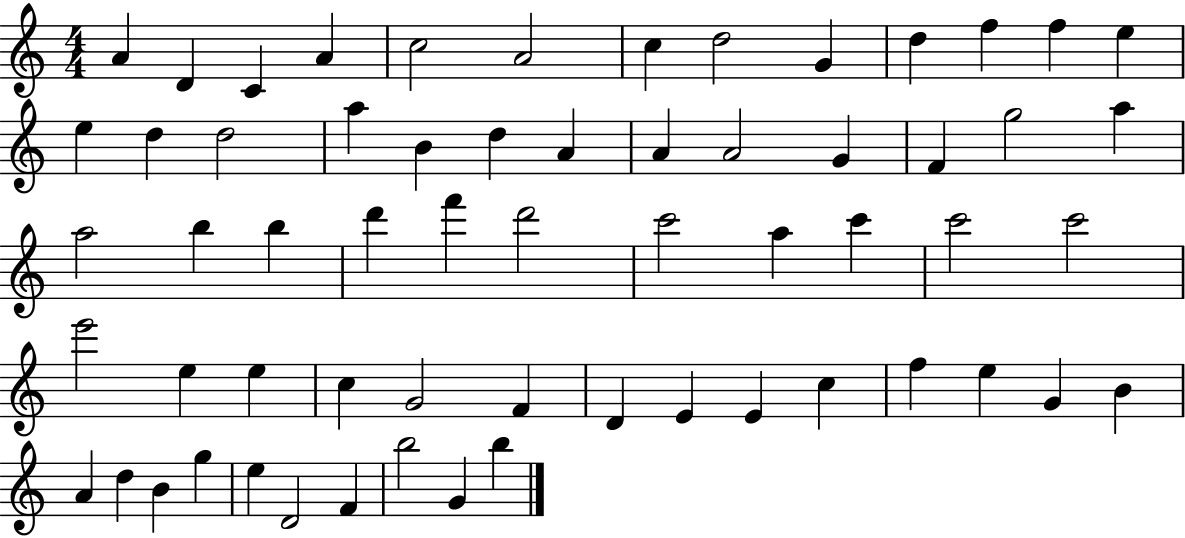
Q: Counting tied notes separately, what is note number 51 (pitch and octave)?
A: B4